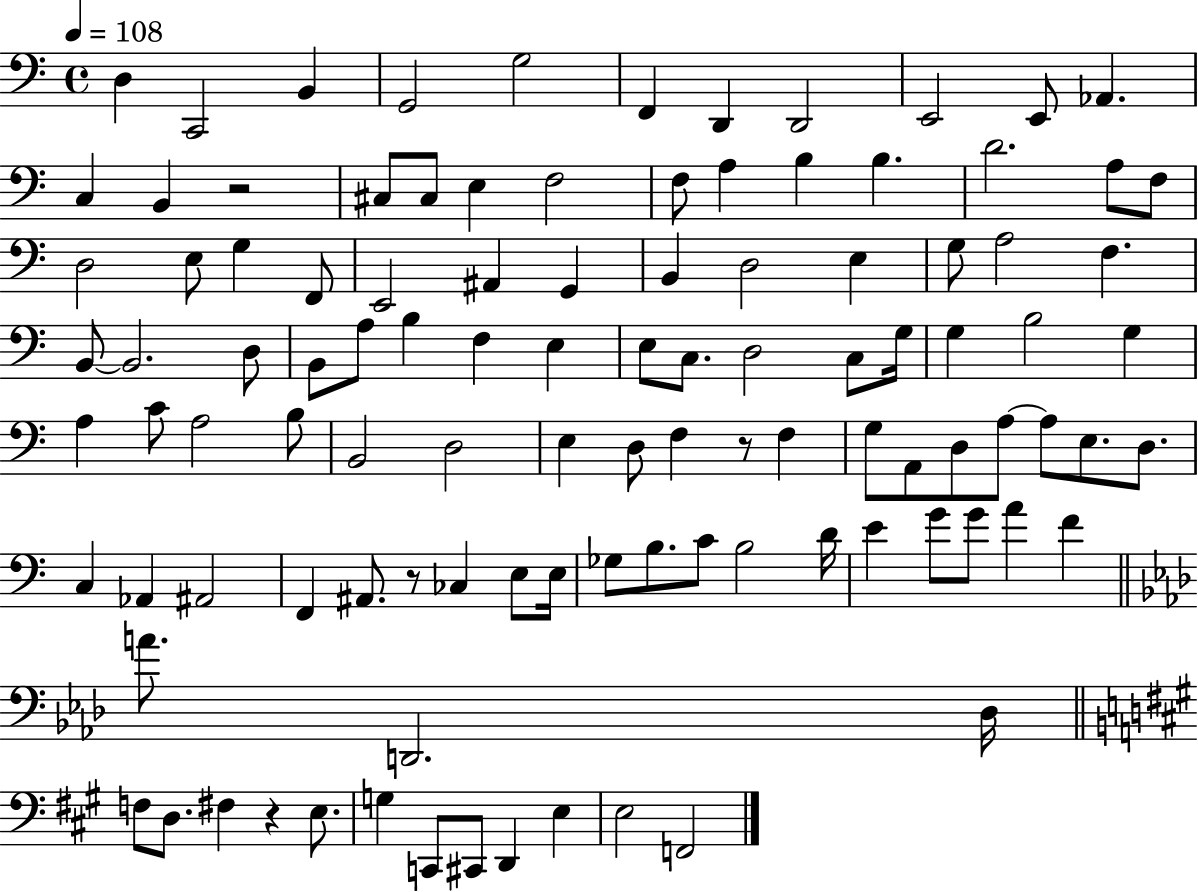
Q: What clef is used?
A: bass